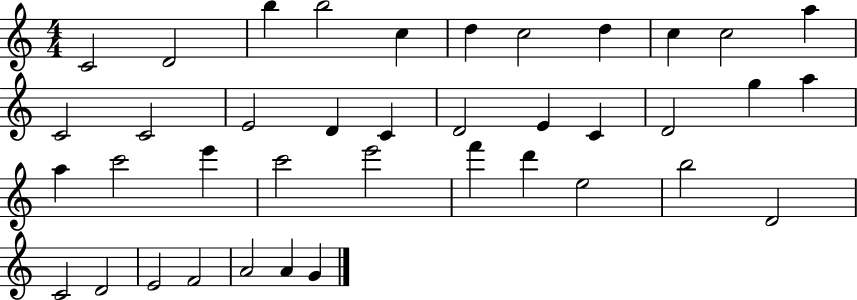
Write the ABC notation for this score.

X:1
T:
M:4/4
L:1/8
K:C
C4 D4 | b2 b4 c2 | d2 c4 d2 | c2 c4 a2 |
C4 C4 | E4 D2 C2 | D4 E2 C2 | D4 g2 a2 |
a2 c'4 e'2 | c'4 e'4 | f'2 d'2 e4 | b4 D4 |
C4 D4 | E4 F4 | A4 A2 G2 |]